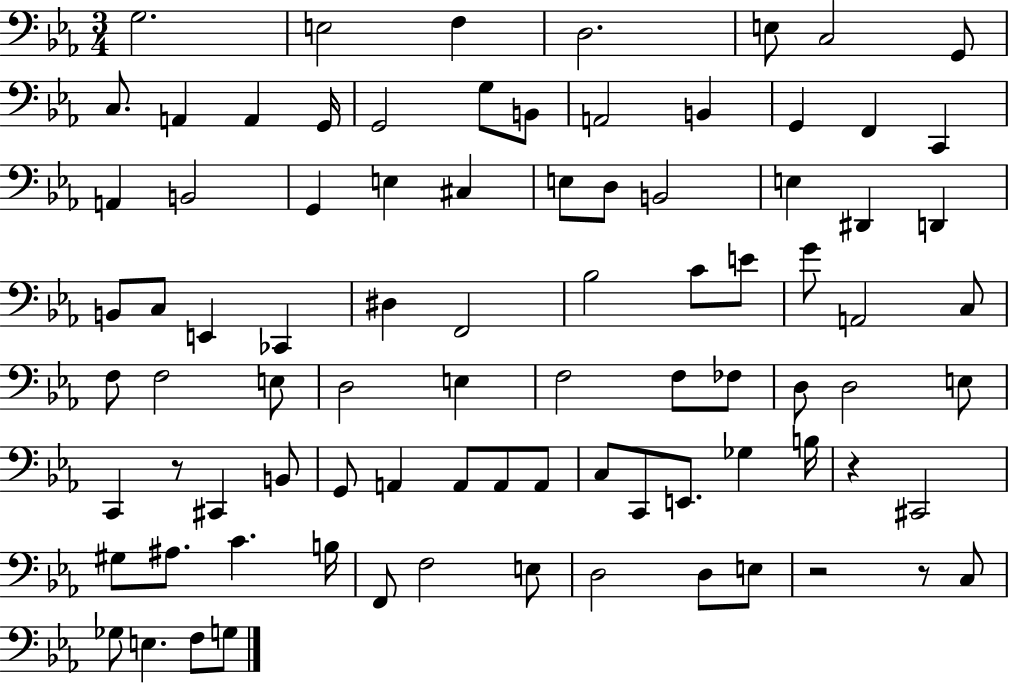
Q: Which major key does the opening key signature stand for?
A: Eb major